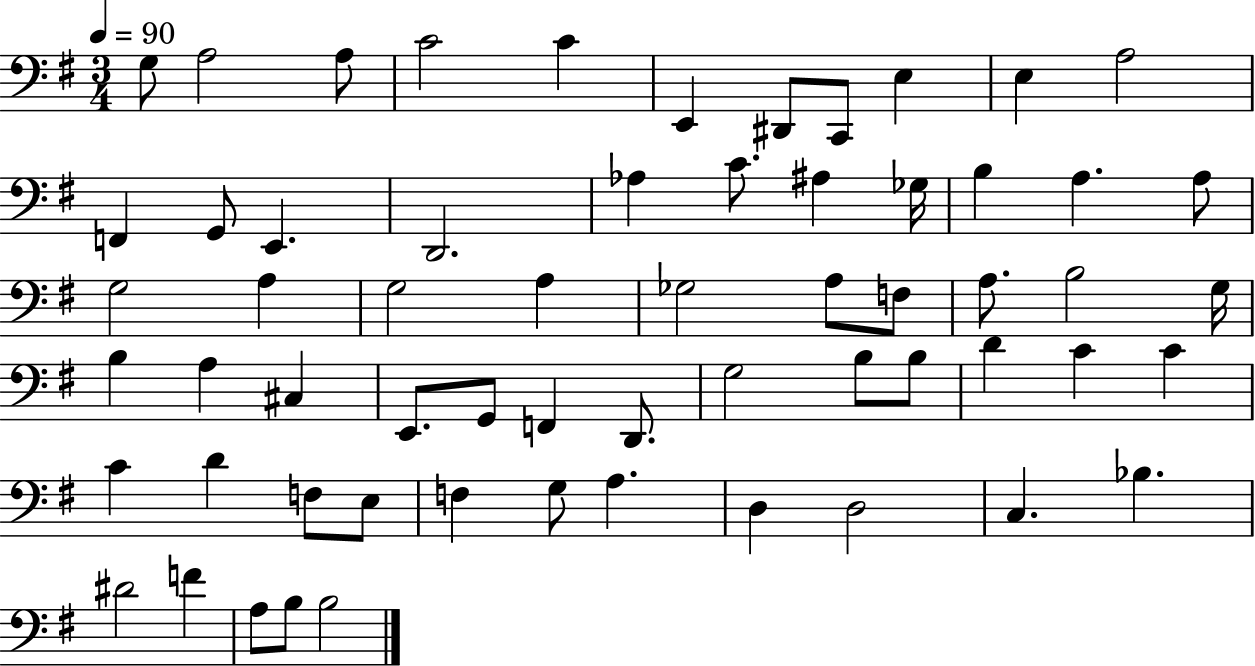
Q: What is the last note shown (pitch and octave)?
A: B3